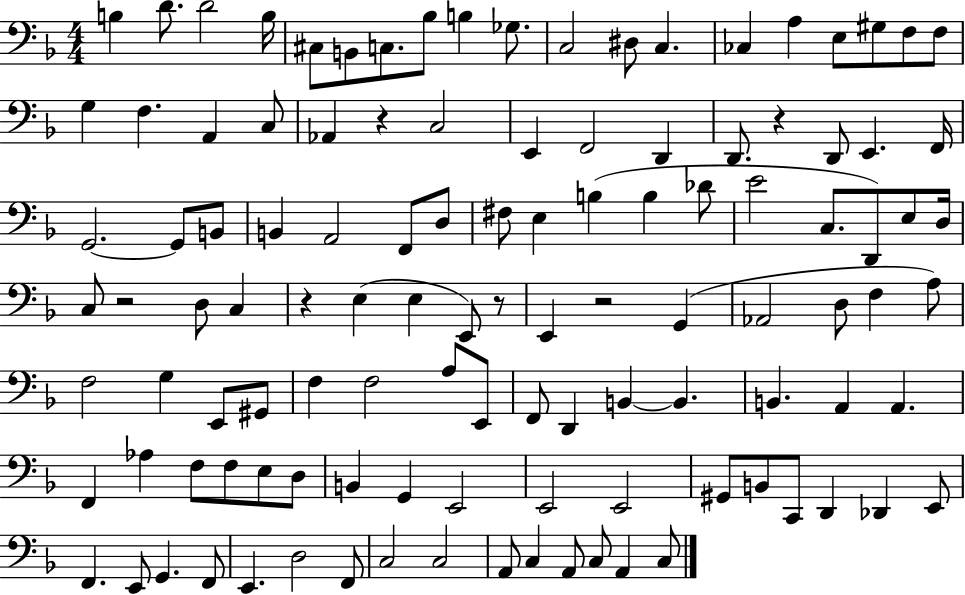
X:1
T:
M:4/4
L:1/8
K:F clef=bass
=B,2 D3/2 D4 =B,/2 | ^C, =B,, =C,3/2 _B, =B,2 _G,3/2 | C,4 ^D, C,3 | _C,2 A,2 E, ^G, F, F, |
G,2 F,3 A,,2 C, | _A,,2 z2 C,4 | E,,2 F,,4 D,,2 | D,,3/2 z2 D,, E,,3 F,,/2 |
G,,6- G,, =B,, | =B,,2 A,,4 F,, D, | ^F, E,2 (=B,2 =B,2 _D | E4 C,3/2 D,,) E, D,/2 |
C, z4 D, C,2 | z2 (E,2 E,2 E,,) z | E,,2 z4 (G,,2 | _A,,4 D, F,2 =A,) |
F,4 G,2 E,, ^G,, | F,2 F,4 A, E,, | F,, D,,2 =B,,2- =B,,3 | =B,,3 A,,2 A,,3 |
F,,2 _A,2 F, F, E, D, | =B,,2 G,,2 E,,4 | E,,4 E,,4 | ^G,, =B,, C,, D,,2 _D,,2 E,, |
F,,3 E,, G,,3 F,, | E,,3 D,4 F,, | C,4 C,4 | A,, C,2 A,, C, A,,2 C, |]